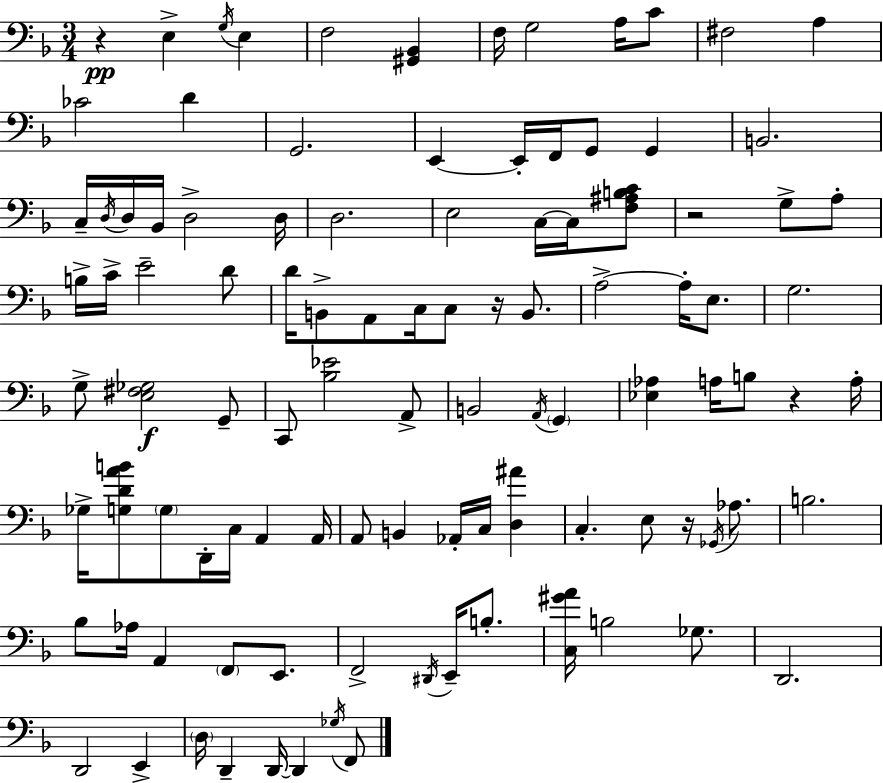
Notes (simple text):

R/q E3/q {G3/s} E3/q F3/h [G#2,Bb2]/q F3/s G3/h A3/s C4/e F#3/h A3/q Cb4/h D4/q G2/h. E2/q E2/s F2/s G2/e G2/q B2/h. C3/s {D3/s} D3/s Bb2/s D3/h D3/s D3/h. E3/h C3/s C3/s [F3,A#3,B3,C4]/e R/h G3/e A3/e B3/s C4/s E4/h D4/e D4/s B2/e A2/e C3/s C3/e R/s B2/e. A3/h A3/s E3/e. G3/h. G3/e [E3,F#3,Gb3]/h G2/e C2/e [Bb3,Eb4]/h A2/e B2/h {A2/s} G2/q [Eb3,Ab3]/q A3/s B3/e R/q A3/s Gb3/s [G3,D4,A4,B4]/e G3/e D2/s C3/s A2/q A2/s A2/e B2/q Ab2/s C3/s [D3,A#4]/q C3/q. E3/e R/s {Gb2/s} Ab3/e. B3/h. Bb3/e Ab3/s A2/q F2/e E2/e. F2/h {D#2/s} E2/s B3/e. [C3,G#4,A4]/s B3/h Gb3/e. D2/h. D2/h E2/q D3/s D2/q D2/s D2/q {Gb3/s} F2/e